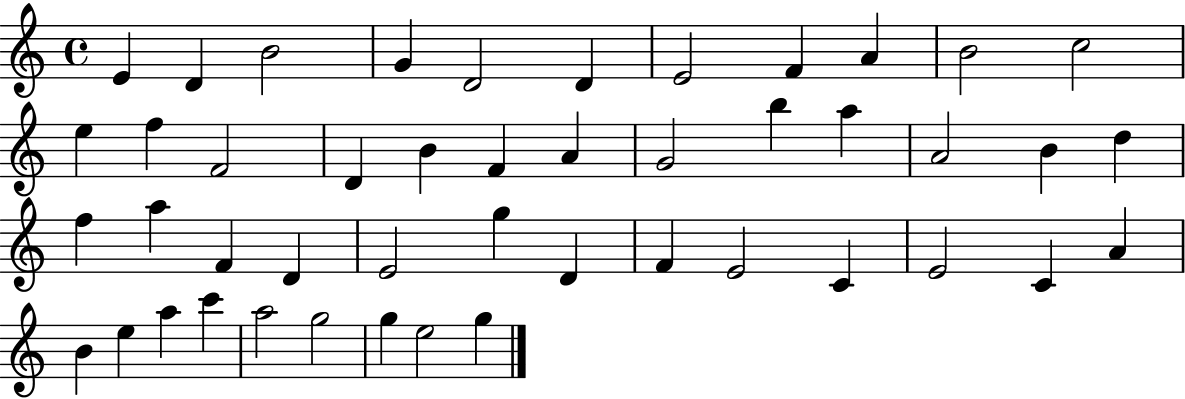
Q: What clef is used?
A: treble